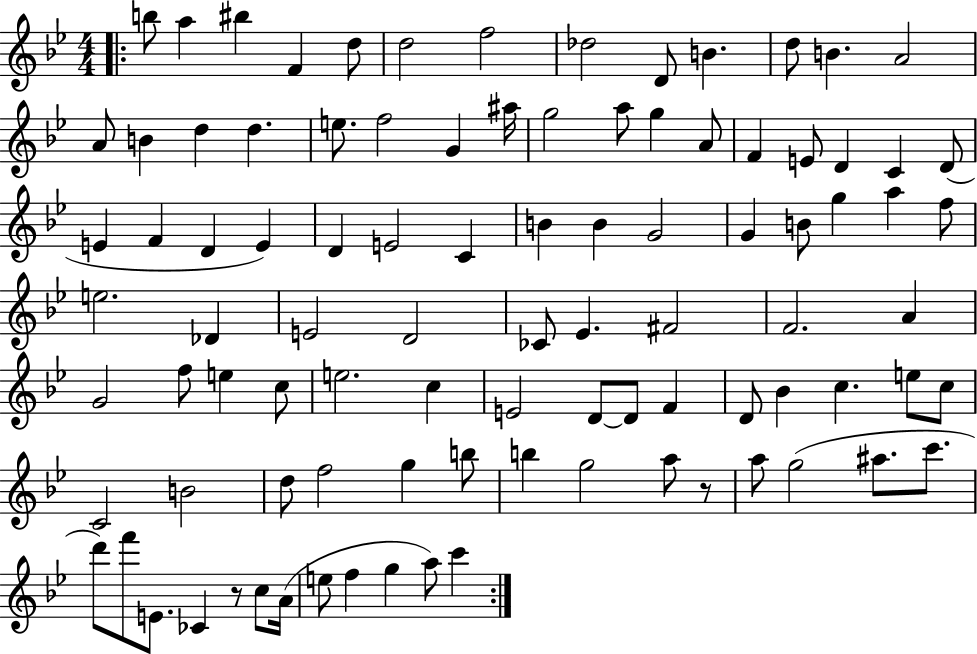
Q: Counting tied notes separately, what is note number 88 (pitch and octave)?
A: A4